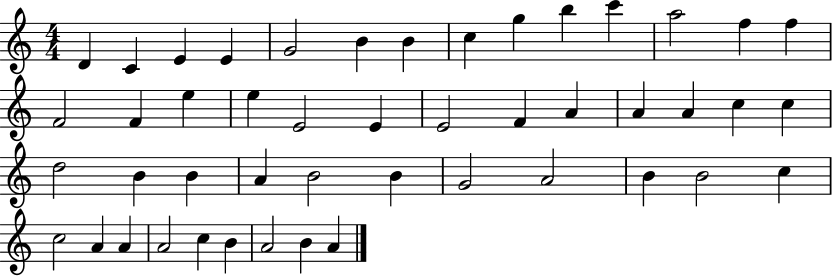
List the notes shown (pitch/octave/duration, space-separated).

D4/q C4/q E4/q E4/q G4/h B4/q B4/q C5/q G5/q B5/q C6/q A5/h F5/q F5/q F4/h F4/q E5/q E5/q E4/h E4/q E4/h F4/q A4/q A4/q A4/q C5/q C5/q D5/h B4/q B4/q A4/q B4/h B4/q G4/h A4/h B4/q B4/h C5/q C5/h A4/q A4/q A4/h C5/q B4/q A4/h B4/q A4/q